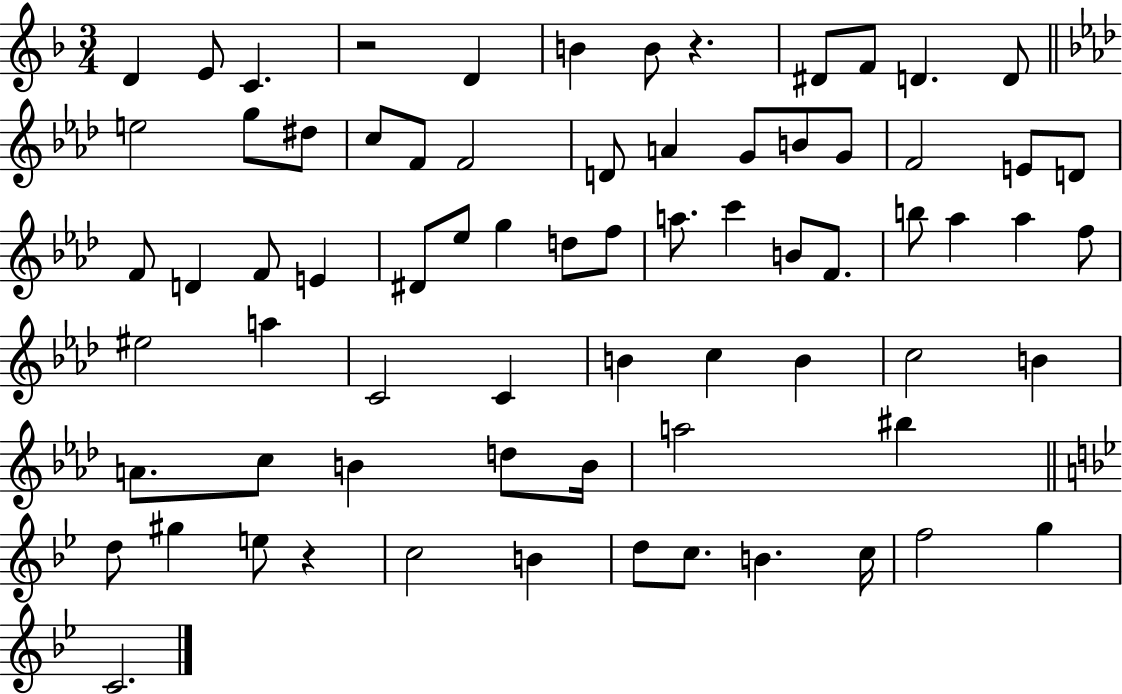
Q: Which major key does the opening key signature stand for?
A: F major